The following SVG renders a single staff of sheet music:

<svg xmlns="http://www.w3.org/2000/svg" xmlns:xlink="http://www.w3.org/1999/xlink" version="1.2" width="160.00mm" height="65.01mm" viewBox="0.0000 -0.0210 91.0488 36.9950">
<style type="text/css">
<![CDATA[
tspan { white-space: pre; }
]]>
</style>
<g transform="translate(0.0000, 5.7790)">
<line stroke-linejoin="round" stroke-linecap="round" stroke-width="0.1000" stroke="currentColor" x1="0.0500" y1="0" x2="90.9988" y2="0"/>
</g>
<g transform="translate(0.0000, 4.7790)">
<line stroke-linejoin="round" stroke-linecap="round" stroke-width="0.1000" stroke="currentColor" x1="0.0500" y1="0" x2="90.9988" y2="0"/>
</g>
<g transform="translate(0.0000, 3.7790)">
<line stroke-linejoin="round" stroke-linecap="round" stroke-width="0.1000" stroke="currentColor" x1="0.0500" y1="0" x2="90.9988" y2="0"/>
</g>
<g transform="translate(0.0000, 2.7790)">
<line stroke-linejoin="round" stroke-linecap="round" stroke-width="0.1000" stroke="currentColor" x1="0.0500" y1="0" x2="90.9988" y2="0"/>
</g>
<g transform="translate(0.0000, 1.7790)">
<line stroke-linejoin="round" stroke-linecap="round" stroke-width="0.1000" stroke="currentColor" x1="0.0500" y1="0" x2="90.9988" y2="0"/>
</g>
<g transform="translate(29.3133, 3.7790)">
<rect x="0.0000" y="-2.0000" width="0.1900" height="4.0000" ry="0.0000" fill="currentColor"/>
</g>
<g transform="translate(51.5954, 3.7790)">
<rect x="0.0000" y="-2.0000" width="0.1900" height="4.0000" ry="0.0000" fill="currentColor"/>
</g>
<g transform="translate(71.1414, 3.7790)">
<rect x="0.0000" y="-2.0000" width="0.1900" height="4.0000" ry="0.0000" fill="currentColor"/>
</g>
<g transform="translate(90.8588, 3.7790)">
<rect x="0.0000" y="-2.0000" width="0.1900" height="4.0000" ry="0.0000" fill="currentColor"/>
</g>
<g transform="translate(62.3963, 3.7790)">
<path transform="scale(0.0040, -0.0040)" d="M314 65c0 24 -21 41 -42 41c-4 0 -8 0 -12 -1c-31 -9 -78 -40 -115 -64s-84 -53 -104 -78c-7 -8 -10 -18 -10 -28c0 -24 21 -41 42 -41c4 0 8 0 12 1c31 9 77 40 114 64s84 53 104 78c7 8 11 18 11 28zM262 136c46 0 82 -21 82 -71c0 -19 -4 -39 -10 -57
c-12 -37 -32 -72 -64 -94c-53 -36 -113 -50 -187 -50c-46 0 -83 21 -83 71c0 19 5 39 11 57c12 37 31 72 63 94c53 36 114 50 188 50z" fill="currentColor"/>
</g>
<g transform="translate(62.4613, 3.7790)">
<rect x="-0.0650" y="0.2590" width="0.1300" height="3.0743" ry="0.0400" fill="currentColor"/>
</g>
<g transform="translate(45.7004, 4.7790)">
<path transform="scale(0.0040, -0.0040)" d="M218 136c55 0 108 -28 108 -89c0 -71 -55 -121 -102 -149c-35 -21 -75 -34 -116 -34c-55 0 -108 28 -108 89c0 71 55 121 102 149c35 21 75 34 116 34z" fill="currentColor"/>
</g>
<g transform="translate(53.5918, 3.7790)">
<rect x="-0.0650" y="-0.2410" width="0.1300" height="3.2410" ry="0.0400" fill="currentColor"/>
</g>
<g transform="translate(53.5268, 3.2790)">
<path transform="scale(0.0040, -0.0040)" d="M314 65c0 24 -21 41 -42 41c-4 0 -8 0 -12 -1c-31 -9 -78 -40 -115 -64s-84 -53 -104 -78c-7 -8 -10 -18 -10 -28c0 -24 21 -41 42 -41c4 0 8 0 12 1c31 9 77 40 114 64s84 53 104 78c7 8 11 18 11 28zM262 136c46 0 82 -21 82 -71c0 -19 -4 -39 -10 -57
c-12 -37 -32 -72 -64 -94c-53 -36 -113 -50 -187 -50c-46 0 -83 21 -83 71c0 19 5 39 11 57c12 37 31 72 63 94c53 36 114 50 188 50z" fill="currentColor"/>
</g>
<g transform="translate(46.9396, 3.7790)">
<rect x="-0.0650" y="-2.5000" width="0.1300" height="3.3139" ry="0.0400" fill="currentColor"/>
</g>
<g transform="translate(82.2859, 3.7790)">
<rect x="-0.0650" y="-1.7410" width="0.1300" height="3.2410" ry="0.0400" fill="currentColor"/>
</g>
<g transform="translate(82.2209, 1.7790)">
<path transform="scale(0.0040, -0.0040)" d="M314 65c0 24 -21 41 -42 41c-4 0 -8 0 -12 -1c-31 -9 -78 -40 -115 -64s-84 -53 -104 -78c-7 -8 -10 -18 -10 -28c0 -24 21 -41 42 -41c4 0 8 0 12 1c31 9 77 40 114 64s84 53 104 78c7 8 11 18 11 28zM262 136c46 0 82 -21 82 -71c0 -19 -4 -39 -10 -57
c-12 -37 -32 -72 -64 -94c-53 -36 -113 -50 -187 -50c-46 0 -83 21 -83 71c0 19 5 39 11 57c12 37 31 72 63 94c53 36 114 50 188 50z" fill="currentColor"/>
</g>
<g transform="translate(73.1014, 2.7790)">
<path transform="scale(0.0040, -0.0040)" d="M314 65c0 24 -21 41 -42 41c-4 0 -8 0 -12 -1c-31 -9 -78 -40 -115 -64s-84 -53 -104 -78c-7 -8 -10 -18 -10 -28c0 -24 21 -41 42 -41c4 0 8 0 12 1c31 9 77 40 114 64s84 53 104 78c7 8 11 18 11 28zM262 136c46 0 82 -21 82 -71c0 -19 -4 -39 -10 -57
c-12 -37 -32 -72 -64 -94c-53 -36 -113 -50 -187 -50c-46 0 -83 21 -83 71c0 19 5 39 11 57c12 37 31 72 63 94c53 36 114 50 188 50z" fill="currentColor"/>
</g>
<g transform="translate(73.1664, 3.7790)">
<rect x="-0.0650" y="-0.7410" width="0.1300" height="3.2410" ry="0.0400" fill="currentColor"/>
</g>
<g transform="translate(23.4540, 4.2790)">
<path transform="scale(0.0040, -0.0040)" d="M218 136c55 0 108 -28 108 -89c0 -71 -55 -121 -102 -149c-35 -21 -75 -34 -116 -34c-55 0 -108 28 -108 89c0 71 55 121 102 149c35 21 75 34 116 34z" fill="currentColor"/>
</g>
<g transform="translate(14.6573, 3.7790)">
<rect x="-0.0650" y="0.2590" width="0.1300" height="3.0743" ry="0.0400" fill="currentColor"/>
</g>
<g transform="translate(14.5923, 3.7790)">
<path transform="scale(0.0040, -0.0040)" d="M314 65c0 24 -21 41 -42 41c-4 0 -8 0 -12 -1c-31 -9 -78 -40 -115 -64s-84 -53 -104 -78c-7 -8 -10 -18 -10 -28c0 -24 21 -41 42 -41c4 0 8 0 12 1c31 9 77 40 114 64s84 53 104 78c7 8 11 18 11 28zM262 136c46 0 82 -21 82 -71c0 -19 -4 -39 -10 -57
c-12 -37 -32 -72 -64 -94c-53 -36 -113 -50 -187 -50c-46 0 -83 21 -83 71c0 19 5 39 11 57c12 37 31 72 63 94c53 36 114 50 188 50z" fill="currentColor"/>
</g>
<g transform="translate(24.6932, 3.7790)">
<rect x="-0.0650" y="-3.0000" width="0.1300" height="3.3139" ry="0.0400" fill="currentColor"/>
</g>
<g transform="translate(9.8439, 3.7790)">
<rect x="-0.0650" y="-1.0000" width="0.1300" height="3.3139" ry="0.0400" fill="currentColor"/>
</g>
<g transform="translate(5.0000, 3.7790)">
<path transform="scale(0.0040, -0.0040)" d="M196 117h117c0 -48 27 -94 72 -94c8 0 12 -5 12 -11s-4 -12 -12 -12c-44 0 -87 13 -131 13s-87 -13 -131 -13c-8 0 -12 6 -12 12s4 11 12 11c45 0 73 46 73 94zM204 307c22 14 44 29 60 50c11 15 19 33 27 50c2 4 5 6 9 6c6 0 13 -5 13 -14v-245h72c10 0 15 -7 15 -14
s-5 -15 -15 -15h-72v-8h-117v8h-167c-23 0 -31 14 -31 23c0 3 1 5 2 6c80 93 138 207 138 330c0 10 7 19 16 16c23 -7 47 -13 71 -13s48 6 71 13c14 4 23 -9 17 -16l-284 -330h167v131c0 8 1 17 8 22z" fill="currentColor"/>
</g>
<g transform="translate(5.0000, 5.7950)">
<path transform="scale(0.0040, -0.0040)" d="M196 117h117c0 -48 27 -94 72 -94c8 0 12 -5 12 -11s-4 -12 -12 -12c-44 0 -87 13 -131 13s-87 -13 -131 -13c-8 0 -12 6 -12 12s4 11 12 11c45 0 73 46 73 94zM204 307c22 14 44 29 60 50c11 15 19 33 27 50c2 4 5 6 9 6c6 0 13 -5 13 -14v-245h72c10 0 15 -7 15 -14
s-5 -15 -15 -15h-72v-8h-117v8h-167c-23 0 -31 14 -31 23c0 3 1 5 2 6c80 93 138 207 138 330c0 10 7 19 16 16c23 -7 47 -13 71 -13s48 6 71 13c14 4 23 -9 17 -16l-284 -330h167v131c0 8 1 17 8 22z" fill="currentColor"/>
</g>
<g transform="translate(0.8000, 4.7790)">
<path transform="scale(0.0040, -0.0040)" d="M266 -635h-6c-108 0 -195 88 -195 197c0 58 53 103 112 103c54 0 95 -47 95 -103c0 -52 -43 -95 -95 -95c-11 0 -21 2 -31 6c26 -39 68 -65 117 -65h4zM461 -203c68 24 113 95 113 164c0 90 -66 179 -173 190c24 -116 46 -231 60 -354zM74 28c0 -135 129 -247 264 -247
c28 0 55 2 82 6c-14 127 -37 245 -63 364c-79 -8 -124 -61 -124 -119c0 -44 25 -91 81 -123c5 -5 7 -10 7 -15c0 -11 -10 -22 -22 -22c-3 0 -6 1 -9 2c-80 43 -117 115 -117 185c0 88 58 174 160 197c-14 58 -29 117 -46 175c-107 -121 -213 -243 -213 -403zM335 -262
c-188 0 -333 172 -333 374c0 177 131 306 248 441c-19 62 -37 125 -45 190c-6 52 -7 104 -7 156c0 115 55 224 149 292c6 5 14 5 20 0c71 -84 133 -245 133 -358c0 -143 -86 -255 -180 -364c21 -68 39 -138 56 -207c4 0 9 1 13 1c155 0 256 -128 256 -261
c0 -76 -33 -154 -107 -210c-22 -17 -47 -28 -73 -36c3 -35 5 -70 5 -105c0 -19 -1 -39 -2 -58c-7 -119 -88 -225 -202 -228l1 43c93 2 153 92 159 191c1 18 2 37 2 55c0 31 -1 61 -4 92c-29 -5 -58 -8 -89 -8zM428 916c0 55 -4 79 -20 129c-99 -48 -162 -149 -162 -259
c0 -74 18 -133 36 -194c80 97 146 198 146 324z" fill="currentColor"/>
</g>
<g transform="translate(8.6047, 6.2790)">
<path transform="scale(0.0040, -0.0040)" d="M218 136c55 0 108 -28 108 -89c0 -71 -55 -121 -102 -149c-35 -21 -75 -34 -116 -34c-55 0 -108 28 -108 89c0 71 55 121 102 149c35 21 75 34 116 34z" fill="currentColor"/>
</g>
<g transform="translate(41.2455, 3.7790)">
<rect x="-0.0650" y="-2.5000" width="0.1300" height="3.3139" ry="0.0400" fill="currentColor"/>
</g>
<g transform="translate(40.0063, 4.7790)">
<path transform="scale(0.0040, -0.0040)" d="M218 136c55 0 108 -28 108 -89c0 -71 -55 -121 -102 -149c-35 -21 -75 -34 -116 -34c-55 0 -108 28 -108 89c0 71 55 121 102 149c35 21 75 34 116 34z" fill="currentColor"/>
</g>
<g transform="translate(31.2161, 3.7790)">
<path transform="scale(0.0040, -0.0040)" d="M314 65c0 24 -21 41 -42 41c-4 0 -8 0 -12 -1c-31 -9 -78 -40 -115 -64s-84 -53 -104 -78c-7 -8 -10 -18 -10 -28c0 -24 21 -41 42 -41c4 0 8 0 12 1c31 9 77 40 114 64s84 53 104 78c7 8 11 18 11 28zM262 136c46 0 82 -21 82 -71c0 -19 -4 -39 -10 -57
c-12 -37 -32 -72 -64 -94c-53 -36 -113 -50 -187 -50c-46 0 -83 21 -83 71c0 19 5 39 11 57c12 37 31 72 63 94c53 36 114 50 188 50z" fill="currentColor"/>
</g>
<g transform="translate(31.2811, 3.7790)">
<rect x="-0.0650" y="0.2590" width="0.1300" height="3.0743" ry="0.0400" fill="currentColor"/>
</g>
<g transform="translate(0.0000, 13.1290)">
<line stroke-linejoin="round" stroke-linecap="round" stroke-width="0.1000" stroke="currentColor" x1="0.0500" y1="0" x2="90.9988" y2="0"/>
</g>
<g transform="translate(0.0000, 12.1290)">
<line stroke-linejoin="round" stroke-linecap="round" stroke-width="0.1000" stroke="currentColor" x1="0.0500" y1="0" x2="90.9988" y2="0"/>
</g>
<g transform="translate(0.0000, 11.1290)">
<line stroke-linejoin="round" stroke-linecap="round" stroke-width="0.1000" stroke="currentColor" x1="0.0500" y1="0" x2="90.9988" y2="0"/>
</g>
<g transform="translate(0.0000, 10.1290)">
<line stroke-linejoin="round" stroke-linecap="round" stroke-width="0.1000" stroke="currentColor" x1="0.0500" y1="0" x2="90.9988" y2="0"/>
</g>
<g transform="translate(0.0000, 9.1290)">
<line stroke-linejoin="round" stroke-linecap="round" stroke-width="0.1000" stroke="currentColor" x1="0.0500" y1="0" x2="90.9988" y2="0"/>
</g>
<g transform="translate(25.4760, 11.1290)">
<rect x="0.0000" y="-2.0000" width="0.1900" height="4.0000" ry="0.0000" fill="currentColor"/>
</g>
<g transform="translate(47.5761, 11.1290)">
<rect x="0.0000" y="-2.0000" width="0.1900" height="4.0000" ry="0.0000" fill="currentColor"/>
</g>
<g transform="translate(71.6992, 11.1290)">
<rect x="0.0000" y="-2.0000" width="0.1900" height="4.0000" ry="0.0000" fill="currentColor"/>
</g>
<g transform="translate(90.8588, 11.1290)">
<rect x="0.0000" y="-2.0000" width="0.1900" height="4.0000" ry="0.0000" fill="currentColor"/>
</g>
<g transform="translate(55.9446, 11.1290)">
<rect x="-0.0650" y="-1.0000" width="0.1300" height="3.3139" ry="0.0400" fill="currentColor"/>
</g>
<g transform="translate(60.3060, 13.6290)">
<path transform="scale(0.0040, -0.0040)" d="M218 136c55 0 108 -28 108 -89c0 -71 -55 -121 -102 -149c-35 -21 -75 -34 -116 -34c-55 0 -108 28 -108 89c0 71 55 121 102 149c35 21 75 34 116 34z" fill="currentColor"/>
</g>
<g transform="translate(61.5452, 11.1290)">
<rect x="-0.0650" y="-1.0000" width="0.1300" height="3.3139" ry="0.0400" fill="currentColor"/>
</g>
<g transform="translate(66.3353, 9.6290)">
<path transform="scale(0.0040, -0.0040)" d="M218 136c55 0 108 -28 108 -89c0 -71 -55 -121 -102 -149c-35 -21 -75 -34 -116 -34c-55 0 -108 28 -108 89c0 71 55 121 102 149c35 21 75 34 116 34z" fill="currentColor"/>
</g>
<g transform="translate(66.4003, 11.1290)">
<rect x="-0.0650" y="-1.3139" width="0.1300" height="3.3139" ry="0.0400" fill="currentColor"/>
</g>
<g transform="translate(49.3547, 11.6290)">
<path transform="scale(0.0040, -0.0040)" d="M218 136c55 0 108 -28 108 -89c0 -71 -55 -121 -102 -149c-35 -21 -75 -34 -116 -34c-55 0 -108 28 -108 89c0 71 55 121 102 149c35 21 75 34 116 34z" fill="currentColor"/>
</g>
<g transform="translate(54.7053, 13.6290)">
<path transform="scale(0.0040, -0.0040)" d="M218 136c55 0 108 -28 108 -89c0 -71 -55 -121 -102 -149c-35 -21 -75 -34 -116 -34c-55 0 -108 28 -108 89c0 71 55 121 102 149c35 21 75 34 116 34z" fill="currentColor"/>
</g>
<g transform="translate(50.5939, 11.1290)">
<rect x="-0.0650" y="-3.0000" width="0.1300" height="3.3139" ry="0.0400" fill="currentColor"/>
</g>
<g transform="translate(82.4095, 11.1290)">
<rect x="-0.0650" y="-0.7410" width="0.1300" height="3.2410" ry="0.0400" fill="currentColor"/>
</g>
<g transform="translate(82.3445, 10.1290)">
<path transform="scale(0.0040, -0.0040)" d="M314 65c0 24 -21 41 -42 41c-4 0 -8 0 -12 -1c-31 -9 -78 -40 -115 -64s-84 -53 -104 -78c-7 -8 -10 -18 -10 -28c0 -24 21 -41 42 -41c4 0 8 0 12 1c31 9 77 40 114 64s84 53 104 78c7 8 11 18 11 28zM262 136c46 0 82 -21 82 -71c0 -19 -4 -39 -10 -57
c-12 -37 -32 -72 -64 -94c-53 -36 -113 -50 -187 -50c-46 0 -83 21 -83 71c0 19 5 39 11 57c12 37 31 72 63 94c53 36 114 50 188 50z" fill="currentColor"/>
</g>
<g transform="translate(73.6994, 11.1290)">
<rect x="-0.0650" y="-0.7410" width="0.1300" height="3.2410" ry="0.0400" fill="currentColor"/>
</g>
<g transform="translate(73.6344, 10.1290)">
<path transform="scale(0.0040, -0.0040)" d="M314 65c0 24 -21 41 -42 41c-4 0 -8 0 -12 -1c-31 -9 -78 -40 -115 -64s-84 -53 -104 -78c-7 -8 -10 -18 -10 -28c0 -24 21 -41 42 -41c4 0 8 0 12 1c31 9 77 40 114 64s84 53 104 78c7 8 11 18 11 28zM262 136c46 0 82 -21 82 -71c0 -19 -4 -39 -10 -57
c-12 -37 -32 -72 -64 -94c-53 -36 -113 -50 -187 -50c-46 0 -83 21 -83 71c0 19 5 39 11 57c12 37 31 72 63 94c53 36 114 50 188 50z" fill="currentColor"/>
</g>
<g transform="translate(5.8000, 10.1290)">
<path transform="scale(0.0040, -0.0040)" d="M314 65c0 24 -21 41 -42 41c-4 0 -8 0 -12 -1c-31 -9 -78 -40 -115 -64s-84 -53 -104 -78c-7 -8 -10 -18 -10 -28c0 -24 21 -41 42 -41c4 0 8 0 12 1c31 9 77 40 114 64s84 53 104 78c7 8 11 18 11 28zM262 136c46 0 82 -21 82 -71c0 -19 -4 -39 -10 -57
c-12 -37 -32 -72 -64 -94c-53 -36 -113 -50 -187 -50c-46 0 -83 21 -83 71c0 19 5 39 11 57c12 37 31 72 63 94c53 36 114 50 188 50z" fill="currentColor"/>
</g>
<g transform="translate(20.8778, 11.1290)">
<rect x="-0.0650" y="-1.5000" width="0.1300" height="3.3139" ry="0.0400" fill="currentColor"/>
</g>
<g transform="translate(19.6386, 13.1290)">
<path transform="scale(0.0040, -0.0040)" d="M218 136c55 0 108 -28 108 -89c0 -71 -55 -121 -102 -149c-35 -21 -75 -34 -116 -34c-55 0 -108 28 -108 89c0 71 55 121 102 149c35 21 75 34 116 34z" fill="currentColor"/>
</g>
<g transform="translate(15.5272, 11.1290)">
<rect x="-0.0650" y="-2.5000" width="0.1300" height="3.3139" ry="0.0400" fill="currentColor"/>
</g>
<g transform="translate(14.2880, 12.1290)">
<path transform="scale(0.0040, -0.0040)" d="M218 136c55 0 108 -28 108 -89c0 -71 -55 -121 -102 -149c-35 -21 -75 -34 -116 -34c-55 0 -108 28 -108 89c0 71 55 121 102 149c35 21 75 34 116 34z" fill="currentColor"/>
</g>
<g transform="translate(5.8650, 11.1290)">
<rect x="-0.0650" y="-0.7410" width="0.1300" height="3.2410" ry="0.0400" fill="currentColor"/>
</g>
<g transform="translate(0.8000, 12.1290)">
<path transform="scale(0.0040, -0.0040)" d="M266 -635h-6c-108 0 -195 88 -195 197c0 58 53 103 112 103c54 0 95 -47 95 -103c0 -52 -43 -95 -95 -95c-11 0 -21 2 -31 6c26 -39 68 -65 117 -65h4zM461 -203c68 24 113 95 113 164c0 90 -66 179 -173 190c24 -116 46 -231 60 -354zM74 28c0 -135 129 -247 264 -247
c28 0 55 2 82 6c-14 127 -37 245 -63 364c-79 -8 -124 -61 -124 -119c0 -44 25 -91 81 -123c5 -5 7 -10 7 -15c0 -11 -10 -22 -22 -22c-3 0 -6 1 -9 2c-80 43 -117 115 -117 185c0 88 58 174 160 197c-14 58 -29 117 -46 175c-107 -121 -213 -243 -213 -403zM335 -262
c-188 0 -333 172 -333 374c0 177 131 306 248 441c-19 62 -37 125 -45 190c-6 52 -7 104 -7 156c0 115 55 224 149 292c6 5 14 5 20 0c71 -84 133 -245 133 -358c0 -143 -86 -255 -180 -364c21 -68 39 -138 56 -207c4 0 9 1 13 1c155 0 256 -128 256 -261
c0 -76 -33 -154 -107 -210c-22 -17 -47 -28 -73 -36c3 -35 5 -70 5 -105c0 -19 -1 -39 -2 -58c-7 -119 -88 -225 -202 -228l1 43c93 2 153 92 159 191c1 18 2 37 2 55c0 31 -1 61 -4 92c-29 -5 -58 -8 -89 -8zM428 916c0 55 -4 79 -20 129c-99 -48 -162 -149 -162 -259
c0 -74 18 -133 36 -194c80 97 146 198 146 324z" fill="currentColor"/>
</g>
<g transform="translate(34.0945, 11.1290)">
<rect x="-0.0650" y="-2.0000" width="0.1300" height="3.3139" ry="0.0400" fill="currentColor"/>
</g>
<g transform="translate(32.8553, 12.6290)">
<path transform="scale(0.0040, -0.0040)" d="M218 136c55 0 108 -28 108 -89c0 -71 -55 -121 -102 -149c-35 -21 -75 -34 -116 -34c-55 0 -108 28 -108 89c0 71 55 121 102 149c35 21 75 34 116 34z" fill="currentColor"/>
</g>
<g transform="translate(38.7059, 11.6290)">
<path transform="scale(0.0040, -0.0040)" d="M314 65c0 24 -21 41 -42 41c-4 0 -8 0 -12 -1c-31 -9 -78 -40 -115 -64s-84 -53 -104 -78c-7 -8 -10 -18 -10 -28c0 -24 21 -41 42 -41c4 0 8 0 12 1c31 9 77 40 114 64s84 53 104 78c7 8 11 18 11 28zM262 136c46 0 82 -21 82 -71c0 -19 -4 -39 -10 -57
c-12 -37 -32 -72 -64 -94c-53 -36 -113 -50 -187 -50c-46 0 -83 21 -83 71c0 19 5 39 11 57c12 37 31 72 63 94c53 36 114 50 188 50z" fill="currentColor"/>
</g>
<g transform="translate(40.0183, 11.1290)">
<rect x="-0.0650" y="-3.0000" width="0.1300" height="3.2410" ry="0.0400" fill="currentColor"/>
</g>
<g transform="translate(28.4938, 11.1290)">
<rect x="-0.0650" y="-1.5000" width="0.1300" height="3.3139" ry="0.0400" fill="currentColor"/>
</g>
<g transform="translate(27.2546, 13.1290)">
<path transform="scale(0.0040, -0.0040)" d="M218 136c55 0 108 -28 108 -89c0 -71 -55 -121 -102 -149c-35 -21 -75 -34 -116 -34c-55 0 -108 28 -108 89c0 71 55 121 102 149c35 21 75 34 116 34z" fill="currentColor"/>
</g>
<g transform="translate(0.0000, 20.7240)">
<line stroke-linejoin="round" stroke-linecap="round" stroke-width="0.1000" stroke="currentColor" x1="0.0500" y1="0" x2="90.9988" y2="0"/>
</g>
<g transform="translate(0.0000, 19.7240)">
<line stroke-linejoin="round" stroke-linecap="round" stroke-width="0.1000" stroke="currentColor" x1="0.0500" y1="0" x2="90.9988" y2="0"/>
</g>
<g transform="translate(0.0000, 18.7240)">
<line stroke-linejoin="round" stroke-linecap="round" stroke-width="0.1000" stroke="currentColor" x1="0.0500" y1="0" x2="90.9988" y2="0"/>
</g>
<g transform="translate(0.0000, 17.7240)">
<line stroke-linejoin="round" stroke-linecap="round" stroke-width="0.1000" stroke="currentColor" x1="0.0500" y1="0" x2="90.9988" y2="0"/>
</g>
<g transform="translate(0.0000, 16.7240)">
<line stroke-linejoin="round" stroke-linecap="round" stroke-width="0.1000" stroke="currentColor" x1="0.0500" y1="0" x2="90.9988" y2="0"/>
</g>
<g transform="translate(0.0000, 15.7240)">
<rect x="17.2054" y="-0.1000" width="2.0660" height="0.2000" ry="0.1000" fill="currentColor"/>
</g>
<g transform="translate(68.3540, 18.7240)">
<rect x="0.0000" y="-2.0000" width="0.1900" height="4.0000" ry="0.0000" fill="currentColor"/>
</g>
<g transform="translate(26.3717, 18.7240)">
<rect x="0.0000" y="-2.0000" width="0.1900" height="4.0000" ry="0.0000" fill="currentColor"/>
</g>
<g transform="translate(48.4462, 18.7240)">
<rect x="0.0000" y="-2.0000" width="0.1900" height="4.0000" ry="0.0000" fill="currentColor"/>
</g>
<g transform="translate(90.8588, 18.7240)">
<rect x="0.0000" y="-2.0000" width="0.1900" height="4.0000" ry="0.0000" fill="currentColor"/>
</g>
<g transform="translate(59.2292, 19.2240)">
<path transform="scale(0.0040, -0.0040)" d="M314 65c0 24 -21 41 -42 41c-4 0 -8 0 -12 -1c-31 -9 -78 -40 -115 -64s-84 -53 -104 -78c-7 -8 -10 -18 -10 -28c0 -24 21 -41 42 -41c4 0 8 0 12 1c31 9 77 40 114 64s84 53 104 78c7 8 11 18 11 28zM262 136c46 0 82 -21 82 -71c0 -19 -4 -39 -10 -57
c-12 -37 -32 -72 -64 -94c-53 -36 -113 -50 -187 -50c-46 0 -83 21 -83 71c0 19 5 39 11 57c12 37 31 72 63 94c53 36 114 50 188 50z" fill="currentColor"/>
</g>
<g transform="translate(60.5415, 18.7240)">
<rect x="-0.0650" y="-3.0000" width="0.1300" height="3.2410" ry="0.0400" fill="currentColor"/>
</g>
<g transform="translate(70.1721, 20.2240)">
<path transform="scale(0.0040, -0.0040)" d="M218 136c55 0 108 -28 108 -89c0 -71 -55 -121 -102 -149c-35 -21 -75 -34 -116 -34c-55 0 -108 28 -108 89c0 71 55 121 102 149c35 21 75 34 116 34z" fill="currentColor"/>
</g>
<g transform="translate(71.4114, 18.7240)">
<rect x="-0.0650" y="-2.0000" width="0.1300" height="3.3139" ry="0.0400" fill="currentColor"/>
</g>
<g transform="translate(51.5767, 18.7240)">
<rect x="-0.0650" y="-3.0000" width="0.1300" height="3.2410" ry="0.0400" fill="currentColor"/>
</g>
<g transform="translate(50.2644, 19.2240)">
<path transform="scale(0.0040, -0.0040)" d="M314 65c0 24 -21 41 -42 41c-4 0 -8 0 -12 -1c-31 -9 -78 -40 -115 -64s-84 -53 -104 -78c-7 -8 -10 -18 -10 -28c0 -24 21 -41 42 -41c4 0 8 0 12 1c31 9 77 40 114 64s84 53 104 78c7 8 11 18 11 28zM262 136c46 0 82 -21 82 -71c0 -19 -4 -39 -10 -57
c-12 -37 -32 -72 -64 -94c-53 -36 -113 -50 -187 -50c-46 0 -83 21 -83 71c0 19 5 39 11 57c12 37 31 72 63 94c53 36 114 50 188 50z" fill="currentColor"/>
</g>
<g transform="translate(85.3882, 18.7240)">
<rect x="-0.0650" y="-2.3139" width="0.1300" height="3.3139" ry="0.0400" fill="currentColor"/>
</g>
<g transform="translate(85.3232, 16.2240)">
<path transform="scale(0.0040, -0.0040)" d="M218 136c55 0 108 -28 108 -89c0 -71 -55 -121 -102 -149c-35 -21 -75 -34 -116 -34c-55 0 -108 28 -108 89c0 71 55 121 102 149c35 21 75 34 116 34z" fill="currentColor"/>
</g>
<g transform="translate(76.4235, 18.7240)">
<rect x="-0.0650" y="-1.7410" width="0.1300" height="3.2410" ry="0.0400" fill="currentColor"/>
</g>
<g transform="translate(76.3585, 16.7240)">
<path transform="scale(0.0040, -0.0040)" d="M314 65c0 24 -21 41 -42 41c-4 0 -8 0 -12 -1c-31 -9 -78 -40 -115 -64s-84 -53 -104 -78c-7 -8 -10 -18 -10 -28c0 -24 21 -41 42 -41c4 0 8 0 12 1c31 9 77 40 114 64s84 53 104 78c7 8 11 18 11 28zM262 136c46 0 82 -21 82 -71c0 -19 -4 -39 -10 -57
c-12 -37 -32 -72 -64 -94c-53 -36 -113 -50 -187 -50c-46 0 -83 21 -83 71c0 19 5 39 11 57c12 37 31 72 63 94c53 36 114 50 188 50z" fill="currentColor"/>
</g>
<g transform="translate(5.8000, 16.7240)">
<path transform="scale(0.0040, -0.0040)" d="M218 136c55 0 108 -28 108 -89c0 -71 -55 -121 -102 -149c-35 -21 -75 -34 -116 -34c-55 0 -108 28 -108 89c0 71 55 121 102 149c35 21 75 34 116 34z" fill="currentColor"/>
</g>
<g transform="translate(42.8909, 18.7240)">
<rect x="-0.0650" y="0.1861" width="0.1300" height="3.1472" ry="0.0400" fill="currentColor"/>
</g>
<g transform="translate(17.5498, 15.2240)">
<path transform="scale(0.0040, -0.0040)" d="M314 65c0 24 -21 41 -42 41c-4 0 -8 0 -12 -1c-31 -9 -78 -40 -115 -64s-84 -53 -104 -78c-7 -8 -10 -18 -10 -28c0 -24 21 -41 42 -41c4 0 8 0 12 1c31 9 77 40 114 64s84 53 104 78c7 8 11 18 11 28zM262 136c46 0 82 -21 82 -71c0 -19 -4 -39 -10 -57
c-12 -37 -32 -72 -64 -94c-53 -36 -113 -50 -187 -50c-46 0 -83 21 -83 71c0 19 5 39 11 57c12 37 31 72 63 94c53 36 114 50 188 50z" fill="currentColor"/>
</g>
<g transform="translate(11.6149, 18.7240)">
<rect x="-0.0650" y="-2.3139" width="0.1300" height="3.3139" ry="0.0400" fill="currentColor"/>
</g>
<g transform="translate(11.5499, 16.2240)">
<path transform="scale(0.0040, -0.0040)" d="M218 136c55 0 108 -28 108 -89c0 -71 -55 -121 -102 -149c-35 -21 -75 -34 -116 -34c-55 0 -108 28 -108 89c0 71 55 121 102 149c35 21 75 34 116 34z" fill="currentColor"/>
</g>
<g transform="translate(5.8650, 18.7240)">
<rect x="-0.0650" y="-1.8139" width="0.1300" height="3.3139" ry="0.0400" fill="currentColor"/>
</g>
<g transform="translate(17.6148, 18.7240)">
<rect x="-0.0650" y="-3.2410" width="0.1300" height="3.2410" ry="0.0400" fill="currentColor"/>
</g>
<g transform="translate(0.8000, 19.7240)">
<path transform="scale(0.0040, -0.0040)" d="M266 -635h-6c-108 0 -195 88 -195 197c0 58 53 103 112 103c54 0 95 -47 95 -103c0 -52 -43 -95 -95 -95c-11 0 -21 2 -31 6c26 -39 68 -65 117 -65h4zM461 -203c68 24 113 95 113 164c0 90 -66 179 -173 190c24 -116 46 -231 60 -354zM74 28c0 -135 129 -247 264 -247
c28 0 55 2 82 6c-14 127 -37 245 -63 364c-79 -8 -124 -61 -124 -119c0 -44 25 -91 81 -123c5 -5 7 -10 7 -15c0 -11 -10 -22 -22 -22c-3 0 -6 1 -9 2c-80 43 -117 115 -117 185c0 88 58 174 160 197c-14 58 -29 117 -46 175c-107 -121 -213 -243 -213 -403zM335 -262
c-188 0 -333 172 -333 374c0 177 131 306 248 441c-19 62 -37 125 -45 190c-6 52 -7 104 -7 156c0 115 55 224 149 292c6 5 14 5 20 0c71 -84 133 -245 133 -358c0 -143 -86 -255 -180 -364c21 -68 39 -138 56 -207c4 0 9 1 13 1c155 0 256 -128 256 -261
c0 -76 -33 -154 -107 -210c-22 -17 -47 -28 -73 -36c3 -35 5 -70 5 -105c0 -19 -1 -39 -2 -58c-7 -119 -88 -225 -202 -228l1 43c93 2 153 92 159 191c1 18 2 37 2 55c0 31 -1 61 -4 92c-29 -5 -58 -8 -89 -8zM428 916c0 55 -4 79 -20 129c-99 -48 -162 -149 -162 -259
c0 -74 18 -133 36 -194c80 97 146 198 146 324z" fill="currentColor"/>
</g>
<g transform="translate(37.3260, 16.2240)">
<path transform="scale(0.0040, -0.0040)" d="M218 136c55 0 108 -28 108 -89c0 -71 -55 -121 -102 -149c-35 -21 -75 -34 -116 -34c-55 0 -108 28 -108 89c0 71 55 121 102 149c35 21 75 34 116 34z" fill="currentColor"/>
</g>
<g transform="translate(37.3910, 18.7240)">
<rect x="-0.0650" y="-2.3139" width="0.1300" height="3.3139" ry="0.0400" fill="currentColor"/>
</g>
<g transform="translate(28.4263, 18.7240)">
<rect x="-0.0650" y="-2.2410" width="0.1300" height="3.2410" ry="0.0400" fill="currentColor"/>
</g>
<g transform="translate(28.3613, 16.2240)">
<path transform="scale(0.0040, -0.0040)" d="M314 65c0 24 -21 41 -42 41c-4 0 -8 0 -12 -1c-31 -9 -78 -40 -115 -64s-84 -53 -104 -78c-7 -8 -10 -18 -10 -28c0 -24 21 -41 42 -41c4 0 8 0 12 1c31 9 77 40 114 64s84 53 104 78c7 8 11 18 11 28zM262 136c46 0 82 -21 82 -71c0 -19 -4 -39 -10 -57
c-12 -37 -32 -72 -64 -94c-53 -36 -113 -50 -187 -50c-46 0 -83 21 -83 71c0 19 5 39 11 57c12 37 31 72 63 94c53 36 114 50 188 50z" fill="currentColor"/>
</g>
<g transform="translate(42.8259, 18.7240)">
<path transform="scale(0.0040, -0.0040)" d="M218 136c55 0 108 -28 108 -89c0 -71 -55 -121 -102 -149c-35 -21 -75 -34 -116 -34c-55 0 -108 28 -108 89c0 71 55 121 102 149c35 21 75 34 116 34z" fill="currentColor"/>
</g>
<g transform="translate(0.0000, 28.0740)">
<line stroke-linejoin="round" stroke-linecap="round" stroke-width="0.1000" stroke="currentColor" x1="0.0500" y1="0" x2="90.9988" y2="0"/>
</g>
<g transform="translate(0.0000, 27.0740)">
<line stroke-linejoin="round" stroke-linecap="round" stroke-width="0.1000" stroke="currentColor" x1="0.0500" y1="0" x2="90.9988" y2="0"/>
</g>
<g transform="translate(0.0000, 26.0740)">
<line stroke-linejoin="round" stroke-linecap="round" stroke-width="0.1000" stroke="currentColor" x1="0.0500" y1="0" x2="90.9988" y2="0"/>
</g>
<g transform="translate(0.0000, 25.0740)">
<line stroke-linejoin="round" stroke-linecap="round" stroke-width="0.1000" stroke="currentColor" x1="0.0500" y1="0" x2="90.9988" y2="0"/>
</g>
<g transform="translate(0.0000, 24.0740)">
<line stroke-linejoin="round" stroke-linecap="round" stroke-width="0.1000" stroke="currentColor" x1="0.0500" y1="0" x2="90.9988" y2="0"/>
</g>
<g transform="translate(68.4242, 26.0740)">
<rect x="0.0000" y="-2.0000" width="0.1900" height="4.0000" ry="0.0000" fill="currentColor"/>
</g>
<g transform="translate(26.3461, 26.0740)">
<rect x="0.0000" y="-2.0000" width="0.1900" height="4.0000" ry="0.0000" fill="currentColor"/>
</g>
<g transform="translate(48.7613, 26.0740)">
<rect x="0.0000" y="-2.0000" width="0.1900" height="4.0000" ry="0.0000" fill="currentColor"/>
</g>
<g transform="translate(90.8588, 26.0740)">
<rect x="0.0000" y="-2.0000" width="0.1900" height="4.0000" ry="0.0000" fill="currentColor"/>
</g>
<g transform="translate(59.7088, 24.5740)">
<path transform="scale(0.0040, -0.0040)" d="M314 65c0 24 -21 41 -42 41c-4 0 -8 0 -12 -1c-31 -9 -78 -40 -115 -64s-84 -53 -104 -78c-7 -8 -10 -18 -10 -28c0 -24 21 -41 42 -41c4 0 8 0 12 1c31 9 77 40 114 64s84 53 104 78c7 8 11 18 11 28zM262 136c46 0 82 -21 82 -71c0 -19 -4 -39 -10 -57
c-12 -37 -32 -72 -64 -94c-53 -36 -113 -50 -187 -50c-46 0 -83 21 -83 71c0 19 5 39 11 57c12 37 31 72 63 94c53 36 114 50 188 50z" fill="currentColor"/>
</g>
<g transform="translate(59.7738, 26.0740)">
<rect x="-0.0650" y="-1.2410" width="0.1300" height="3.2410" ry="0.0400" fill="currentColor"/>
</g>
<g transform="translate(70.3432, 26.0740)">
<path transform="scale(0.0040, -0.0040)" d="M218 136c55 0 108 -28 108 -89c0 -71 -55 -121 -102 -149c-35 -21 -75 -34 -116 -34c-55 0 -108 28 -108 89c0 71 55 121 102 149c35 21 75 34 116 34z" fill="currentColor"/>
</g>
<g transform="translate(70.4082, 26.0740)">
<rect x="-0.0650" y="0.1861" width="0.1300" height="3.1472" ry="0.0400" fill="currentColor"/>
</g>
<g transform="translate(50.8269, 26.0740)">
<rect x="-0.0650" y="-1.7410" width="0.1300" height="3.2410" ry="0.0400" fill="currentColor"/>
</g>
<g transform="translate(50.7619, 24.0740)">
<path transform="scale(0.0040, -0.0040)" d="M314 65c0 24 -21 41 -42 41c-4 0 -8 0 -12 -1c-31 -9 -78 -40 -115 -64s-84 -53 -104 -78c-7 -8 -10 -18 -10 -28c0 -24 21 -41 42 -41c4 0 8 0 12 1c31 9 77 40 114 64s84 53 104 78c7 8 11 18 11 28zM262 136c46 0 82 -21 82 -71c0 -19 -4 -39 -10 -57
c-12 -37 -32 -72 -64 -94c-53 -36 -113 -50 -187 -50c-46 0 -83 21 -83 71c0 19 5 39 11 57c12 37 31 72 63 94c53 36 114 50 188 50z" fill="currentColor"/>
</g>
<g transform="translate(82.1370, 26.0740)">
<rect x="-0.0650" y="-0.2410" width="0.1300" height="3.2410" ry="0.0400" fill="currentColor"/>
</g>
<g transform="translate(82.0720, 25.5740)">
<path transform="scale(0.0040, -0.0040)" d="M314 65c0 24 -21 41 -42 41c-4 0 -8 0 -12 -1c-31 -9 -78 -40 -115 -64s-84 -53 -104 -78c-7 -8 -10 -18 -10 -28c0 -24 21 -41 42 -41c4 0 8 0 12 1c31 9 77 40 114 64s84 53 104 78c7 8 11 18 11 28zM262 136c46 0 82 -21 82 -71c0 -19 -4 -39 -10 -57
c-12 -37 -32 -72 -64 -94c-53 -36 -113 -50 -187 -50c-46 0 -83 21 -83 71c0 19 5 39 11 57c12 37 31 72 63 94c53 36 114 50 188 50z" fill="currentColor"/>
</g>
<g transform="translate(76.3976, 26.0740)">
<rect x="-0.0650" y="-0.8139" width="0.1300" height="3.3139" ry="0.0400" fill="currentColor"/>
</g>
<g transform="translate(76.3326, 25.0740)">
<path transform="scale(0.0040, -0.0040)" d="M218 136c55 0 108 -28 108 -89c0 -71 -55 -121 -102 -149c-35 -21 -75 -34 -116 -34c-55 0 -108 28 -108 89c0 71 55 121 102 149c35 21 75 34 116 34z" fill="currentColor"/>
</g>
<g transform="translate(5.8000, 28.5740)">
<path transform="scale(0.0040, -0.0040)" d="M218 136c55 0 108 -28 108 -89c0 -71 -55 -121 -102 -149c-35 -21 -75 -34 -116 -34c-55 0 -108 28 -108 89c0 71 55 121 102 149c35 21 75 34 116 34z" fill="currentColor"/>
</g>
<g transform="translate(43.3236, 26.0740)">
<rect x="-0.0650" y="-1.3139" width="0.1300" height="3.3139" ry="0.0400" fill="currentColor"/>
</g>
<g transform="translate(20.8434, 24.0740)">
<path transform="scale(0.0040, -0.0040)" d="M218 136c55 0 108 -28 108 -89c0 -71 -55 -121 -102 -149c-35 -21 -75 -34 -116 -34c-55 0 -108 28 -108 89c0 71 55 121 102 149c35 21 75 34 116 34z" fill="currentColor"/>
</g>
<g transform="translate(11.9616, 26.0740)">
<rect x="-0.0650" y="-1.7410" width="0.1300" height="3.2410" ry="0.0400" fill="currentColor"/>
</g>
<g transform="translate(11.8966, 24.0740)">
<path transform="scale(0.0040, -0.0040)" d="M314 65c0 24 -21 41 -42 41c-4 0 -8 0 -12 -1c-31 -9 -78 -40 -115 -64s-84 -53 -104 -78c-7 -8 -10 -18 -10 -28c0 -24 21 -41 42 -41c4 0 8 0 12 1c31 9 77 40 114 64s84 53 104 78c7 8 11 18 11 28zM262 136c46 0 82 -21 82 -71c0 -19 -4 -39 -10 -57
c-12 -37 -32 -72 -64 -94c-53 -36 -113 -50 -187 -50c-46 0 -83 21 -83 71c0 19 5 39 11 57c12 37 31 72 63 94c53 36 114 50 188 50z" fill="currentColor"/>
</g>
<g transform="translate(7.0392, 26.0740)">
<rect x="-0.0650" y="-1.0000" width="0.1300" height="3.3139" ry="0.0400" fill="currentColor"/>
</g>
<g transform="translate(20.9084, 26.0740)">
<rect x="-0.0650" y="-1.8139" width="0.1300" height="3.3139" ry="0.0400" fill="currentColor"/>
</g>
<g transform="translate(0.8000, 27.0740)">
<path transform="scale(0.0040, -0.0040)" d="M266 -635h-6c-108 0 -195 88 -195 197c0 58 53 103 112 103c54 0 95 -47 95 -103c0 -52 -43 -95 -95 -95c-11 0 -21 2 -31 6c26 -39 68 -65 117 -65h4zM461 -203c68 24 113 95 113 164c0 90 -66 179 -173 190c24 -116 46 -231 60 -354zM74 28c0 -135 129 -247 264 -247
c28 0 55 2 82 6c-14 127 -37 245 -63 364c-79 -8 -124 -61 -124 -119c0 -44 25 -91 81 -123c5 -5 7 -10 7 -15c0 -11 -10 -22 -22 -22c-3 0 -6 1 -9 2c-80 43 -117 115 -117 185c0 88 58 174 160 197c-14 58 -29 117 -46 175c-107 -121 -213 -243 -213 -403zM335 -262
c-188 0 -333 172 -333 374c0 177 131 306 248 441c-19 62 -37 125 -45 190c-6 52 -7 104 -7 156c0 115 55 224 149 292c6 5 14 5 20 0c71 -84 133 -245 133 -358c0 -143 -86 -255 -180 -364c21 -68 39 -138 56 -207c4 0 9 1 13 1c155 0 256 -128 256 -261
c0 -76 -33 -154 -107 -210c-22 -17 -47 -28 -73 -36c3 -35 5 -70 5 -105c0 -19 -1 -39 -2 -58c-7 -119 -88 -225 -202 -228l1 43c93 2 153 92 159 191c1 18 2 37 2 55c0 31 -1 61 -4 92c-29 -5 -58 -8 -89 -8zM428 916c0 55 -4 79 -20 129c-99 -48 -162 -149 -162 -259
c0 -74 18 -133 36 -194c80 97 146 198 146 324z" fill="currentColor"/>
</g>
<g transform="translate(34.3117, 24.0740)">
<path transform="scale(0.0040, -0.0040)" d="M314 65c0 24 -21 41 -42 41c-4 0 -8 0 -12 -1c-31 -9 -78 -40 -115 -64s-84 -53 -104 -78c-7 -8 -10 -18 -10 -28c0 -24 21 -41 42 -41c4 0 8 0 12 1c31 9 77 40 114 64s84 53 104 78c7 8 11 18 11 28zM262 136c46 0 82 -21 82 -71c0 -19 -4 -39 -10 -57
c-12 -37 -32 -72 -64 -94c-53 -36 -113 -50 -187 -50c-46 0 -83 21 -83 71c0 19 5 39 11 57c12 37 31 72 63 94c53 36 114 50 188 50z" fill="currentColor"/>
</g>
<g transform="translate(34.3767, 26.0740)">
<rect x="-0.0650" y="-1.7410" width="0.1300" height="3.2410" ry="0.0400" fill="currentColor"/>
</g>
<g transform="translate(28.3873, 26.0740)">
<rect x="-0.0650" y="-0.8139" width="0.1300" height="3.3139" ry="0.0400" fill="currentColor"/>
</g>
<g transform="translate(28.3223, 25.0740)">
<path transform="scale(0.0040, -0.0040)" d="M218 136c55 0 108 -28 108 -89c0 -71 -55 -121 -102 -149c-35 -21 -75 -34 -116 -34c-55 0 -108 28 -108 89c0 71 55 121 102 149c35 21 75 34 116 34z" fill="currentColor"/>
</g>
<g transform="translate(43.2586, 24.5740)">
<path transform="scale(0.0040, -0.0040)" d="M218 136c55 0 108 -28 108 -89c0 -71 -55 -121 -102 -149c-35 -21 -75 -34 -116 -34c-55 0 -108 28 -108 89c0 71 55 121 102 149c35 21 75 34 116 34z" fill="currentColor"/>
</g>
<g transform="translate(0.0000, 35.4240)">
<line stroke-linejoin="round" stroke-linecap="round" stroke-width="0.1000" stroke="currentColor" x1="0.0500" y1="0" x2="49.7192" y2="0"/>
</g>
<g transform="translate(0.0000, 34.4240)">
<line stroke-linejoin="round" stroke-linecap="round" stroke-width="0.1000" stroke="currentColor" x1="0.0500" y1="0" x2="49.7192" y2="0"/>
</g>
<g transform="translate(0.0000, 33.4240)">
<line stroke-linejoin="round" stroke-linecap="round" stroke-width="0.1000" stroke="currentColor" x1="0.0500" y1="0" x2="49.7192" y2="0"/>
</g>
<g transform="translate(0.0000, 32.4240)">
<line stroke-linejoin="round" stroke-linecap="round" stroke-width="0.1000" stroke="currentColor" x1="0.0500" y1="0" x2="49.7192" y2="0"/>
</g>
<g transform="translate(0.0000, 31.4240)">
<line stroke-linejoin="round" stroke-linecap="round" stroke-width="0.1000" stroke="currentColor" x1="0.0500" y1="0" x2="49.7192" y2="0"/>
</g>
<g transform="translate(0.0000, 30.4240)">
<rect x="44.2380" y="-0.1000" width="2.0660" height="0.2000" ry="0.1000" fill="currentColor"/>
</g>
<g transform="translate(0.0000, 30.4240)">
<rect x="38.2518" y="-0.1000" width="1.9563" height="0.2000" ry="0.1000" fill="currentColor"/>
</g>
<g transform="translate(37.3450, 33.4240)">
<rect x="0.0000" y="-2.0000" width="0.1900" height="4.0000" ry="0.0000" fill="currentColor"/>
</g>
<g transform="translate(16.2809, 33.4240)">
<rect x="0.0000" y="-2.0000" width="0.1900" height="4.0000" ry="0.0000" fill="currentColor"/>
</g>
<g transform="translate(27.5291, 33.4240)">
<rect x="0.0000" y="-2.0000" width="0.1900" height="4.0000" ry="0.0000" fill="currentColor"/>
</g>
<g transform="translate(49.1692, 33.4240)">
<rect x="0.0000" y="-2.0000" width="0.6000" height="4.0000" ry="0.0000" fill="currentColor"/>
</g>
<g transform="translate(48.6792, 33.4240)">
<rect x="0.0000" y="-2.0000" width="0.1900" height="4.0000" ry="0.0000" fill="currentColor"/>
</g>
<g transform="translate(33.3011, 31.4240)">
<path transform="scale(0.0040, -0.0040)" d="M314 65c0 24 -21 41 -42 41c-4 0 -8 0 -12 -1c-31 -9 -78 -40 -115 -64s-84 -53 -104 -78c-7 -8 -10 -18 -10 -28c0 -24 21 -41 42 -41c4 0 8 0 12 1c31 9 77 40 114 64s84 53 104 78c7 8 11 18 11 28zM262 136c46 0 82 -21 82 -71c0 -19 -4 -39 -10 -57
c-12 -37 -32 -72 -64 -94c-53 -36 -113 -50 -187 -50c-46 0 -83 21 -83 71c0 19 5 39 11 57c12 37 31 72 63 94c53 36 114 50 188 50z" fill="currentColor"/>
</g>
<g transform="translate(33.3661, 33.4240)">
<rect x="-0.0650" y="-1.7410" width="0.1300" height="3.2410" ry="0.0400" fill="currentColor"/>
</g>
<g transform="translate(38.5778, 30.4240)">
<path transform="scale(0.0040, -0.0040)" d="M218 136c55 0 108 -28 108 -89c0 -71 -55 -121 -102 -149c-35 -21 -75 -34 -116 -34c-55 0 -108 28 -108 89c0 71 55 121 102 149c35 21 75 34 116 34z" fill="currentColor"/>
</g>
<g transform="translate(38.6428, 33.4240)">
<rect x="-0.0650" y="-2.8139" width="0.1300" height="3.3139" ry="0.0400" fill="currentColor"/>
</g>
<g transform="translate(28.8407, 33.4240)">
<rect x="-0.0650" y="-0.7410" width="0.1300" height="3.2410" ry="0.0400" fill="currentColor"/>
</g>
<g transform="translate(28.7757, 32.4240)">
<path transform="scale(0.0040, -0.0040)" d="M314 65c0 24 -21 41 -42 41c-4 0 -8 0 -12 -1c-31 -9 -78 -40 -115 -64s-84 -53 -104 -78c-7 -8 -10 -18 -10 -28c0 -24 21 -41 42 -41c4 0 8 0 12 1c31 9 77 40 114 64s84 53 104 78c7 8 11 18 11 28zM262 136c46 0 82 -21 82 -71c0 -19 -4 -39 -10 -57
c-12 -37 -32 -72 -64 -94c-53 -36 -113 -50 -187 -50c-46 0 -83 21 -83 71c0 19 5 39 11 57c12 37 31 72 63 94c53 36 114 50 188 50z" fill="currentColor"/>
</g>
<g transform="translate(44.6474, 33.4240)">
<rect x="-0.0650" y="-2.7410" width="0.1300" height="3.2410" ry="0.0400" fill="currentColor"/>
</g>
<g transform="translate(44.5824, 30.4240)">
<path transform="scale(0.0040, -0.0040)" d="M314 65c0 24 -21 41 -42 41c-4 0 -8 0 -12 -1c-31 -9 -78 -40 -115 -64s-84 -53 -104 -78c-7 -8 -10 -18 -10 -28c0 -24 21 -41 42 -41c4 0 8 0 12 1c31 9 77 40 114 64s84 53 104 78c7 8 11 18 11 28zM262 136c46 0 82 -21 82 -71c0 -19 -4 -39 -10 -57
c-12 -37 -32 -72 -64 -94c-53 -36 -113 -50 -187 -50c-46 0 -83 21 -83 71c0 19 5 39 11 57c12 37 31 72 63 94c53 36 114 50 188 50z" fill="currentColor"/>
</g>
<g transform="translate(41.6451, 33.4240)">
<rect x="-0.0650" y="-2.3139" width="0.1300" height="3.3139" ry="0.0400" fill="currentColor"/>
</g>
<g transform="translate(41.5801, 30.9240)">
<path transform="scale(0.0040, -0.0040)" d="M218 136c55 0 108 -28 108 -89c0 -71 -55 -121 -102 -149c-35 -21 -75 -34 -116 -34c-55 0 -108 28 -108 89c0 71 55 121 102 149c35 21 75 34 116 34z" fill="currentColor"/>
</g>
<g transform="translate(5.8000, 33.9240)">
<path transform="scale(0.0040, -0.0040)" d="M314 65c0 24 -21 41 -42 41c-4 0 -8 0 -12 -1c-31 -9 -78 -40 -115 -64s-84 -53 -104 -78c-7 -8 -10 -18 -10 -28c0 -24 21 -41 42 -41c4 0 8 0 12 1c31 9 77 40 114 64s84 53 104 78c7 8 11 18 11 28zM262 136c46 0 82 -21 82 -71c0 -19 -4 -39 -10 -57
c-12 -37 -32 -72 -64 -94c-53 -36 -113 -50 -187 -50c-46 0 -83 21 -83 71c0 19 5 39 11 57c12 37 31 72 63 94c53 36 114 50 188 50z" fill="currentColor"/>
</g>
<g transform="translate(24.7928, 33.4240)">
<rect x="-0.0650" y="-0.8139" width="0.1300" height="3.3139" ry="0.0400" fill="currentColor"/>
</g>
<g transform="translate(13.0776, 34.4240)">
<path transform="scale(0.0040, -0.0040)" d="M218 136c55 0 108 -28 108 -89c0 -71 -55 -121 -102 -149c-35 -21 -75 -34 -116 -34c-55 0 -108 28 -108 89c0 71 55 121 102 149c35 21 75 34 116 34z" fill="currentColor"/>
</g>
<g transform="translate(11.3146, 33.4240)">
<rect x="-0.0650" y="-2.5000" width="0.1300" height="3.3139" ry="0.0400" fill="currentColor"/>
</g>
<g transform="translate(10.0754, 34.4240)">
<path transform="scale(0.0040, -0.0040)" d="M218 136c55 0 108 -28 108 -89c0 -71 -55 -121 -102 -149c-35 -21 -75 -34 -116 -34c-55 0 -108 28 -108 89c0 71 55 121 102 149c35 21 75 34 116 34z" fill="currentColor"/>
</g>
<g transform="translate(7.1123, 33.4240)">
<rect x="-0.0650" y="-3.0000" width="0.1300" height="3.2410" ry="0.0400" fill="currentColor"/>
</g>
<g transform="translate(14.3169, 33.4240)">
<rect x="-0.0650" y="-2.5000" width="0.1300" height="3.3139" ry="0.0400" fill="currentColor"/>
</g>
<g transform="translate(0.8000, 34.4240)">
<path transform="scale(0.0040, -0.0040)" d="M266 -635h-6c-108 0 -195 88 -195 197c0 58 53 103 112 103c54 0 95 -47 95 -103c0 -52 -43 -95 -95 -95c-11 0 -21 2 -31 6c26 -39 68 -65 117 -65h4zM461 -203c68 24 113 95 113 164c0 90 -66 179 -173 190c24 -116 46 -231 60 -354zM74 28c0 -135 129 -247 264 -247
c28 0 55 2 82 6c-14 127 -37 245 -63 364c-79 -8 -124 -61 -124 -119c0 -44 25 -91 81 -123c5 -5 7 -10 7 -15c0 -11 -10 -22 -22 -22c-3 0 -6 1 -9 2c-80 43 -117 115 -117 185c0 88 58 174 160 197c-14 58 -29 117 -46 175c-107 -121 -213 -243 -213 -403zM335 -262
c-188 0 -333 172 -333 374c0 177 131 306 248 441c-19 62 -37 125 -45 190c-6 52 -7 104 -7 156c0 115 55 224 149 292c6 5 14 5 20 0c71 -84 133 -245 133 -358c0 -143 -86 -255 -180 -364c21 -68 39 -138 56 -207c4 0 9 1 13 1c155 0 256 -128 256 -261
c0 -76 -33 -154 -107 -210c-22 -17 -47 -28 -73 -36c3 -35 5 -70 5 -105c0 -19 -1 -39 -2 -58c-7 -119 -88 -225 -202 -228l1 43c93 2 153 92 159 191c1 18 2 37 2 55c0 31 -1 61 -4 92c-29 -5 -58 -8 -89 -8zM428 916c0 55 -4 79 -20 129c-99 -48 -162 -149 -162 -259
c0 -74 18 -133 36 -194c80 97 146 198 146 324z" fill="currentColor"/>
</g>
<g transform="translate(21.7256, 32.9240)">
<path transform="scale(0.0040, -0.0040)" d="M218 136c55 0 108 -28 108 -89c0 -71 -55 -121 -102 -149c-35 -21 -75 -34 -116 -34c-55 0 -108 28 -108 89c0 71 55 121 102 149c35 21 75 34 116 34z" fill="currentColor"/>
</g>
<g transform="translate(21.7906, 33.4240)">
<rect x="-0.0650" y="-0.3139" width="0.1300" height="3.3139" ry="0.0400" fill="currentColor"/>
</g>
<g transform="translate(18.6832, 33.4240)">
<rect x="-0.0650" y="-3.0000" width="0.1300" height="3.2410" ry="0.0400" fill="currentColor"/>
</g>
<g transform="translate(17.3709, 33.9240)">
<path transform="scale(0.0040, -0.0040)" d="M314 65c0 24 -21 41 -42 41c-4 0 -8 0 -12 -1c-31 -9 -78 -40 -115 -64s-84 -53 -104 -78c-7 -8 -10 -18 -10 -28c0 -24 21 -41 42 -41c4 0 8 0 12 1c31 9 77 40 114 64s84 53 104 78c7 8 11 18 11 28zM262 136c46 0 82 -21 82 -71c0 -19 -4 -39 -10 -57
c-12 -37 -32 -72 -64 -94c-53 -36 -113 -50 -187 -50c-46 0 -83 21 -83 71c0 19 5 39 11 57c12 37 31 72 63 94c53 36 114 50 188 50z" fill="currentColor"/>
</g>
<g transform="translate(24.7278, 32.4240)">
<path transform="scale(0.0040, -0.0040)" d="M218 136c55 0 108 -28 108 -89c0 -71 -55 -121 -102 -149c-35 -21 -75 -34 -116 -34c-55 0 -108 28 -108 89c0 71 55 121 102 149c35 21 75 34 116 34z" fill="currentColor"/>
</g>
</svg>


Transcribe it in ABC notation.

X:1
T:
M:4/4
L:1/8
K:C
D2 B4 A2 | B4 G2 G2 | c4 B4 | d4 f4 |
d4 G2 E2 | E2 F2 A4 | A2 D2 D2 e2 | d4 d4 |
f2 g2 b4 | g4 g2 B2 | A4 A4 | F2 f4 g2 |
D2 f4 f2 | d2 f4 e2 | f4 e4 | B2 d2 c4 |
A4 G2 G2 | A4 c2 d2 | d4 f4 | a2 g2 a4 |]